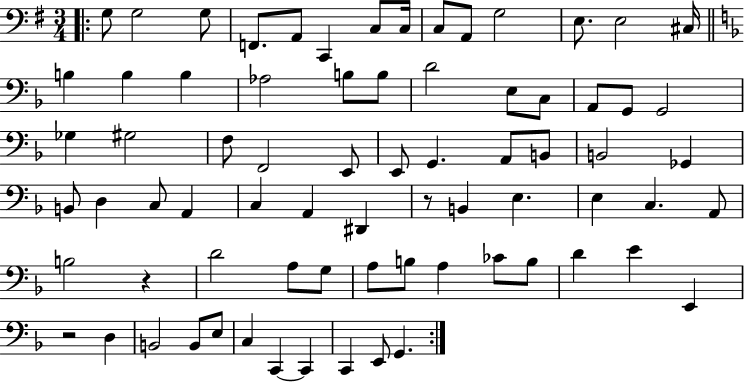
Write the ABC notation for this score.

X:1
T:
M:3/4
L:1/8
K:G clef=bass
|: G, G,4 G, | =F,,3/2 A,, C,,2 C, C,/2 | C, A,, G,4 | E,3/2 E,4 ^C,/2 ||
K:F clef=bass
=B,2 =B,2 =B,2 | _A,4 =B, =B, | D4 E, C, | A,, G,, G,,4 |
_G,2 ^G,4 | F, F,,4 E,, | E,, G,,3 A,, =B,, | =B,,4 _G,,2 |
=B,, D,2 C, A,,2 | C,2 A,,2 ^D,,2 | z =B,,2 E,3 | E,2 C,3 A,, |
=B,4 z2 | D4 A, G, | A, =B, A,2 _C =B, | D2 E2 E,,2 |
z4 D,2 | =B,,4 =B,, E, | C,2 C,,2- C,,2 | C,,2 E,, G,,3 :|